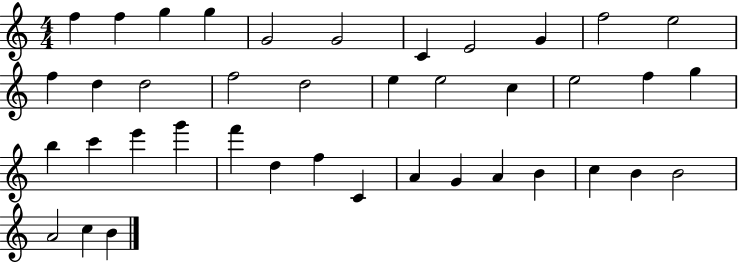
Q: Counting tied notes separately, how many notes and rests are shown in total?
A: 40